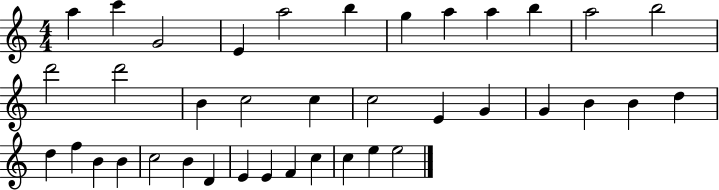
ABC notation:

X:1
T:
M:4/4
L:1/8
K:C
a2 c'2 G4 | E2 a4 b2 | g2 a2 a2 b2 | a4 b4 |
d'4 d'4 | B2 c4 c2 | c4 E2 G2 | G2 B2 B2 d2 |
d2 f2 B2 B2 | c4 B2 D2 | E2 E2 F2 c2 | c2 e2 e4 |]